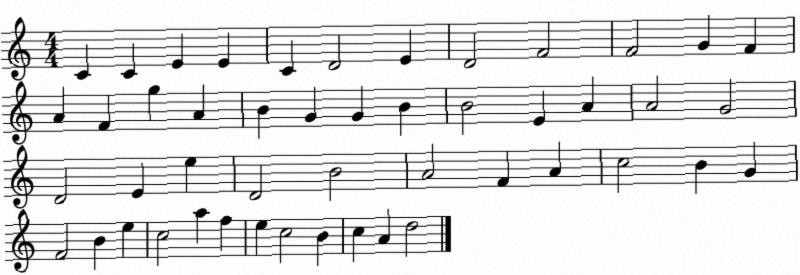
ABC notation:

X:1
T:
M:4/4
L:1/8
K:C
C2 C2 E2 E2 | C2 D4 E2 | D4 F4 | F4 G2 F2 |
A2 F2 g2 A2 | B2 G2 G2 B2 | B4 E2 A2 | A4 G4 |
D4 E2 e2 | D4 B4 | A4 F2 A2 | c4 B2 G2 |
F4 B2 e2 | c4 a2 f2 | e2 c4 B2 | c2 A2 d4 |]